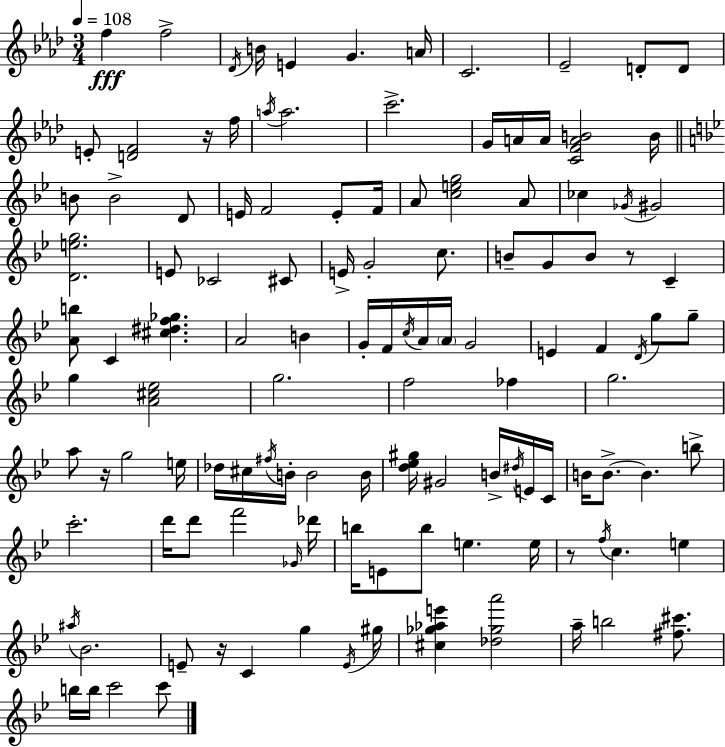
{
  \clef treble
  \numericTimeSignature
  \time 3/4
  \key f \minor
  \tempo 4 = 108
  f''4\fff f''2-> | \acciaccatura { des'16 } b'16 e'4 g'4. a'16 | c'2. | ees'2-- d'8-. d'8 | \break e'8-. <d' f'>2 r16 f''16 | \acciaccatura { a''16 } a''2. | c'''2.-> | g'16 a'16 a'16 <c' f' a' b'>2 b'16 | \break \bar "||" \break \key g \minor b'8 b'2-> d'8 | e'16 f'2 e'8-. f'16 | a'8 <c'' e'' g''>2 a'8 | ces''4 \acciaccatura { ges'16 } gis'2 | \break <d' e'' g''>2. | e'8 ces'2 cis'8 | e'16-> g'2-. c''8. | b'8-- g'8 b'8 r8 c'4-- | \break <a' b''>8 c'4 <cis'' dis'' f'' ges''>4. | a'2 b'4 | g'16-. f'16 \acciaccatura { c''16 } a'16 \parenthesize a'16 g'2 | e'4 f'4 \acciaccatura { d'16 } g''8 g''8-- | \break g''4 <a' cis'' ees''>2 | g''2. | f''2 fes''4 | g''2. | \break a''8 r16 g''2 e''16 | des''16 cis''16 \acciaccatura { fis''16 } b'16-. b'2 b'16 | <d'' ees'' gis''>16 gis'2 b'16-> \acciaccatura { dis''16 } e'16 c'16 | b'16 b'8.->~ b'4. b''8-> | \break c'''2.-. | d'''16 d'''8 f'''2 \grace { ges'16 } des'''16 | b''16 e'8 b''8 e''4. e''16 | r8 \acciaccatura { f''16 } c''4. e''4 | \break \acciaccatura { ais''16 } bes'2. | e'8-- r16 c'4 g''4 \acciaccatura { e'16 } gis''16 | <cis'' ges'' aes'' e'''>4 <des'' ges'' a'''>2 | a''16-- b''2 <fis'' cis'''>8. | \break b''16 b''16 c'''2 c'''8 | \bar "|."
}